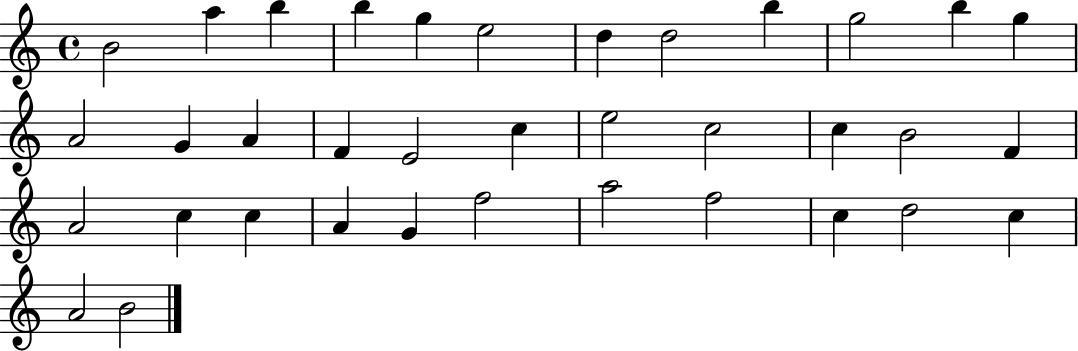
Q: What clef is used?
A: treble